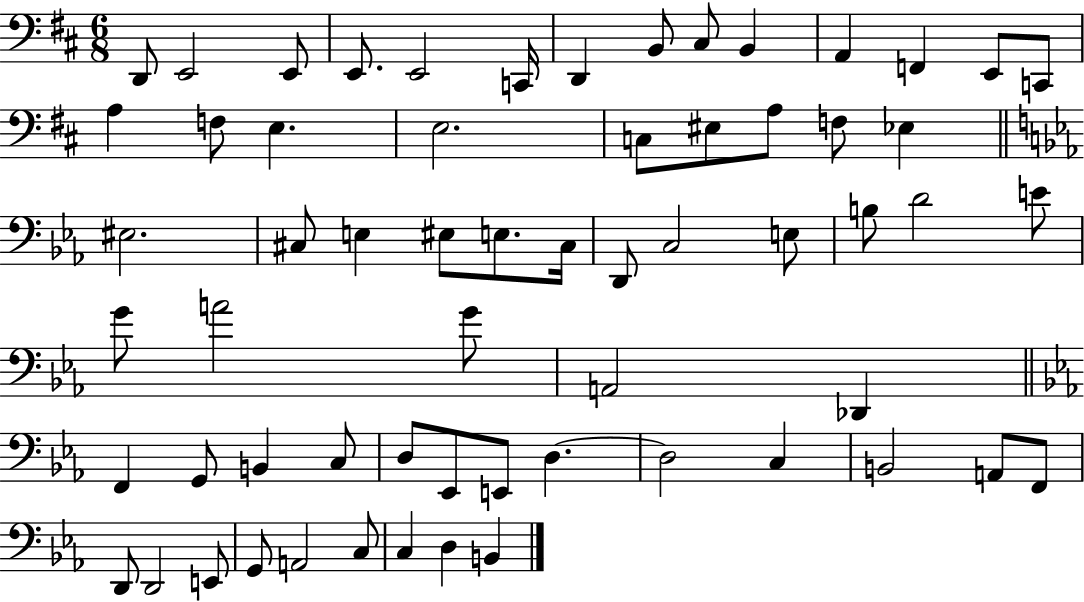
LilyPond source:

{
  \clef bass
  \numericTimeSignature
  \time 6/8
  \key d \major
  d,8 e,2 e,8 | e,8. e,2 c,16 | d,4 b,8 cis8 b,4 | a,4 f,4 e,8 c,8 | \break a4 f8 e4. | e2. | c8 eis8 a8 f8 ees4 | \bar "||" \break \key ees \major eis2. | cis8 e4 eis8 e8. cis16 | d,8 c2 e8 | b8 d'2 e'8 | \break g'8 a'2 g'8 | a,2 des,4 | \bar "||" \break \key c \minor f,4 g,8 b,4 c8 | d8 ees,8 e,8 d4.~ | d2 c4 | b,2 a,8 f,8 | \break d,8 d,2 e,8 | g,8 a,2 c8 | c4 d4 b,4 | \bar "|."
}